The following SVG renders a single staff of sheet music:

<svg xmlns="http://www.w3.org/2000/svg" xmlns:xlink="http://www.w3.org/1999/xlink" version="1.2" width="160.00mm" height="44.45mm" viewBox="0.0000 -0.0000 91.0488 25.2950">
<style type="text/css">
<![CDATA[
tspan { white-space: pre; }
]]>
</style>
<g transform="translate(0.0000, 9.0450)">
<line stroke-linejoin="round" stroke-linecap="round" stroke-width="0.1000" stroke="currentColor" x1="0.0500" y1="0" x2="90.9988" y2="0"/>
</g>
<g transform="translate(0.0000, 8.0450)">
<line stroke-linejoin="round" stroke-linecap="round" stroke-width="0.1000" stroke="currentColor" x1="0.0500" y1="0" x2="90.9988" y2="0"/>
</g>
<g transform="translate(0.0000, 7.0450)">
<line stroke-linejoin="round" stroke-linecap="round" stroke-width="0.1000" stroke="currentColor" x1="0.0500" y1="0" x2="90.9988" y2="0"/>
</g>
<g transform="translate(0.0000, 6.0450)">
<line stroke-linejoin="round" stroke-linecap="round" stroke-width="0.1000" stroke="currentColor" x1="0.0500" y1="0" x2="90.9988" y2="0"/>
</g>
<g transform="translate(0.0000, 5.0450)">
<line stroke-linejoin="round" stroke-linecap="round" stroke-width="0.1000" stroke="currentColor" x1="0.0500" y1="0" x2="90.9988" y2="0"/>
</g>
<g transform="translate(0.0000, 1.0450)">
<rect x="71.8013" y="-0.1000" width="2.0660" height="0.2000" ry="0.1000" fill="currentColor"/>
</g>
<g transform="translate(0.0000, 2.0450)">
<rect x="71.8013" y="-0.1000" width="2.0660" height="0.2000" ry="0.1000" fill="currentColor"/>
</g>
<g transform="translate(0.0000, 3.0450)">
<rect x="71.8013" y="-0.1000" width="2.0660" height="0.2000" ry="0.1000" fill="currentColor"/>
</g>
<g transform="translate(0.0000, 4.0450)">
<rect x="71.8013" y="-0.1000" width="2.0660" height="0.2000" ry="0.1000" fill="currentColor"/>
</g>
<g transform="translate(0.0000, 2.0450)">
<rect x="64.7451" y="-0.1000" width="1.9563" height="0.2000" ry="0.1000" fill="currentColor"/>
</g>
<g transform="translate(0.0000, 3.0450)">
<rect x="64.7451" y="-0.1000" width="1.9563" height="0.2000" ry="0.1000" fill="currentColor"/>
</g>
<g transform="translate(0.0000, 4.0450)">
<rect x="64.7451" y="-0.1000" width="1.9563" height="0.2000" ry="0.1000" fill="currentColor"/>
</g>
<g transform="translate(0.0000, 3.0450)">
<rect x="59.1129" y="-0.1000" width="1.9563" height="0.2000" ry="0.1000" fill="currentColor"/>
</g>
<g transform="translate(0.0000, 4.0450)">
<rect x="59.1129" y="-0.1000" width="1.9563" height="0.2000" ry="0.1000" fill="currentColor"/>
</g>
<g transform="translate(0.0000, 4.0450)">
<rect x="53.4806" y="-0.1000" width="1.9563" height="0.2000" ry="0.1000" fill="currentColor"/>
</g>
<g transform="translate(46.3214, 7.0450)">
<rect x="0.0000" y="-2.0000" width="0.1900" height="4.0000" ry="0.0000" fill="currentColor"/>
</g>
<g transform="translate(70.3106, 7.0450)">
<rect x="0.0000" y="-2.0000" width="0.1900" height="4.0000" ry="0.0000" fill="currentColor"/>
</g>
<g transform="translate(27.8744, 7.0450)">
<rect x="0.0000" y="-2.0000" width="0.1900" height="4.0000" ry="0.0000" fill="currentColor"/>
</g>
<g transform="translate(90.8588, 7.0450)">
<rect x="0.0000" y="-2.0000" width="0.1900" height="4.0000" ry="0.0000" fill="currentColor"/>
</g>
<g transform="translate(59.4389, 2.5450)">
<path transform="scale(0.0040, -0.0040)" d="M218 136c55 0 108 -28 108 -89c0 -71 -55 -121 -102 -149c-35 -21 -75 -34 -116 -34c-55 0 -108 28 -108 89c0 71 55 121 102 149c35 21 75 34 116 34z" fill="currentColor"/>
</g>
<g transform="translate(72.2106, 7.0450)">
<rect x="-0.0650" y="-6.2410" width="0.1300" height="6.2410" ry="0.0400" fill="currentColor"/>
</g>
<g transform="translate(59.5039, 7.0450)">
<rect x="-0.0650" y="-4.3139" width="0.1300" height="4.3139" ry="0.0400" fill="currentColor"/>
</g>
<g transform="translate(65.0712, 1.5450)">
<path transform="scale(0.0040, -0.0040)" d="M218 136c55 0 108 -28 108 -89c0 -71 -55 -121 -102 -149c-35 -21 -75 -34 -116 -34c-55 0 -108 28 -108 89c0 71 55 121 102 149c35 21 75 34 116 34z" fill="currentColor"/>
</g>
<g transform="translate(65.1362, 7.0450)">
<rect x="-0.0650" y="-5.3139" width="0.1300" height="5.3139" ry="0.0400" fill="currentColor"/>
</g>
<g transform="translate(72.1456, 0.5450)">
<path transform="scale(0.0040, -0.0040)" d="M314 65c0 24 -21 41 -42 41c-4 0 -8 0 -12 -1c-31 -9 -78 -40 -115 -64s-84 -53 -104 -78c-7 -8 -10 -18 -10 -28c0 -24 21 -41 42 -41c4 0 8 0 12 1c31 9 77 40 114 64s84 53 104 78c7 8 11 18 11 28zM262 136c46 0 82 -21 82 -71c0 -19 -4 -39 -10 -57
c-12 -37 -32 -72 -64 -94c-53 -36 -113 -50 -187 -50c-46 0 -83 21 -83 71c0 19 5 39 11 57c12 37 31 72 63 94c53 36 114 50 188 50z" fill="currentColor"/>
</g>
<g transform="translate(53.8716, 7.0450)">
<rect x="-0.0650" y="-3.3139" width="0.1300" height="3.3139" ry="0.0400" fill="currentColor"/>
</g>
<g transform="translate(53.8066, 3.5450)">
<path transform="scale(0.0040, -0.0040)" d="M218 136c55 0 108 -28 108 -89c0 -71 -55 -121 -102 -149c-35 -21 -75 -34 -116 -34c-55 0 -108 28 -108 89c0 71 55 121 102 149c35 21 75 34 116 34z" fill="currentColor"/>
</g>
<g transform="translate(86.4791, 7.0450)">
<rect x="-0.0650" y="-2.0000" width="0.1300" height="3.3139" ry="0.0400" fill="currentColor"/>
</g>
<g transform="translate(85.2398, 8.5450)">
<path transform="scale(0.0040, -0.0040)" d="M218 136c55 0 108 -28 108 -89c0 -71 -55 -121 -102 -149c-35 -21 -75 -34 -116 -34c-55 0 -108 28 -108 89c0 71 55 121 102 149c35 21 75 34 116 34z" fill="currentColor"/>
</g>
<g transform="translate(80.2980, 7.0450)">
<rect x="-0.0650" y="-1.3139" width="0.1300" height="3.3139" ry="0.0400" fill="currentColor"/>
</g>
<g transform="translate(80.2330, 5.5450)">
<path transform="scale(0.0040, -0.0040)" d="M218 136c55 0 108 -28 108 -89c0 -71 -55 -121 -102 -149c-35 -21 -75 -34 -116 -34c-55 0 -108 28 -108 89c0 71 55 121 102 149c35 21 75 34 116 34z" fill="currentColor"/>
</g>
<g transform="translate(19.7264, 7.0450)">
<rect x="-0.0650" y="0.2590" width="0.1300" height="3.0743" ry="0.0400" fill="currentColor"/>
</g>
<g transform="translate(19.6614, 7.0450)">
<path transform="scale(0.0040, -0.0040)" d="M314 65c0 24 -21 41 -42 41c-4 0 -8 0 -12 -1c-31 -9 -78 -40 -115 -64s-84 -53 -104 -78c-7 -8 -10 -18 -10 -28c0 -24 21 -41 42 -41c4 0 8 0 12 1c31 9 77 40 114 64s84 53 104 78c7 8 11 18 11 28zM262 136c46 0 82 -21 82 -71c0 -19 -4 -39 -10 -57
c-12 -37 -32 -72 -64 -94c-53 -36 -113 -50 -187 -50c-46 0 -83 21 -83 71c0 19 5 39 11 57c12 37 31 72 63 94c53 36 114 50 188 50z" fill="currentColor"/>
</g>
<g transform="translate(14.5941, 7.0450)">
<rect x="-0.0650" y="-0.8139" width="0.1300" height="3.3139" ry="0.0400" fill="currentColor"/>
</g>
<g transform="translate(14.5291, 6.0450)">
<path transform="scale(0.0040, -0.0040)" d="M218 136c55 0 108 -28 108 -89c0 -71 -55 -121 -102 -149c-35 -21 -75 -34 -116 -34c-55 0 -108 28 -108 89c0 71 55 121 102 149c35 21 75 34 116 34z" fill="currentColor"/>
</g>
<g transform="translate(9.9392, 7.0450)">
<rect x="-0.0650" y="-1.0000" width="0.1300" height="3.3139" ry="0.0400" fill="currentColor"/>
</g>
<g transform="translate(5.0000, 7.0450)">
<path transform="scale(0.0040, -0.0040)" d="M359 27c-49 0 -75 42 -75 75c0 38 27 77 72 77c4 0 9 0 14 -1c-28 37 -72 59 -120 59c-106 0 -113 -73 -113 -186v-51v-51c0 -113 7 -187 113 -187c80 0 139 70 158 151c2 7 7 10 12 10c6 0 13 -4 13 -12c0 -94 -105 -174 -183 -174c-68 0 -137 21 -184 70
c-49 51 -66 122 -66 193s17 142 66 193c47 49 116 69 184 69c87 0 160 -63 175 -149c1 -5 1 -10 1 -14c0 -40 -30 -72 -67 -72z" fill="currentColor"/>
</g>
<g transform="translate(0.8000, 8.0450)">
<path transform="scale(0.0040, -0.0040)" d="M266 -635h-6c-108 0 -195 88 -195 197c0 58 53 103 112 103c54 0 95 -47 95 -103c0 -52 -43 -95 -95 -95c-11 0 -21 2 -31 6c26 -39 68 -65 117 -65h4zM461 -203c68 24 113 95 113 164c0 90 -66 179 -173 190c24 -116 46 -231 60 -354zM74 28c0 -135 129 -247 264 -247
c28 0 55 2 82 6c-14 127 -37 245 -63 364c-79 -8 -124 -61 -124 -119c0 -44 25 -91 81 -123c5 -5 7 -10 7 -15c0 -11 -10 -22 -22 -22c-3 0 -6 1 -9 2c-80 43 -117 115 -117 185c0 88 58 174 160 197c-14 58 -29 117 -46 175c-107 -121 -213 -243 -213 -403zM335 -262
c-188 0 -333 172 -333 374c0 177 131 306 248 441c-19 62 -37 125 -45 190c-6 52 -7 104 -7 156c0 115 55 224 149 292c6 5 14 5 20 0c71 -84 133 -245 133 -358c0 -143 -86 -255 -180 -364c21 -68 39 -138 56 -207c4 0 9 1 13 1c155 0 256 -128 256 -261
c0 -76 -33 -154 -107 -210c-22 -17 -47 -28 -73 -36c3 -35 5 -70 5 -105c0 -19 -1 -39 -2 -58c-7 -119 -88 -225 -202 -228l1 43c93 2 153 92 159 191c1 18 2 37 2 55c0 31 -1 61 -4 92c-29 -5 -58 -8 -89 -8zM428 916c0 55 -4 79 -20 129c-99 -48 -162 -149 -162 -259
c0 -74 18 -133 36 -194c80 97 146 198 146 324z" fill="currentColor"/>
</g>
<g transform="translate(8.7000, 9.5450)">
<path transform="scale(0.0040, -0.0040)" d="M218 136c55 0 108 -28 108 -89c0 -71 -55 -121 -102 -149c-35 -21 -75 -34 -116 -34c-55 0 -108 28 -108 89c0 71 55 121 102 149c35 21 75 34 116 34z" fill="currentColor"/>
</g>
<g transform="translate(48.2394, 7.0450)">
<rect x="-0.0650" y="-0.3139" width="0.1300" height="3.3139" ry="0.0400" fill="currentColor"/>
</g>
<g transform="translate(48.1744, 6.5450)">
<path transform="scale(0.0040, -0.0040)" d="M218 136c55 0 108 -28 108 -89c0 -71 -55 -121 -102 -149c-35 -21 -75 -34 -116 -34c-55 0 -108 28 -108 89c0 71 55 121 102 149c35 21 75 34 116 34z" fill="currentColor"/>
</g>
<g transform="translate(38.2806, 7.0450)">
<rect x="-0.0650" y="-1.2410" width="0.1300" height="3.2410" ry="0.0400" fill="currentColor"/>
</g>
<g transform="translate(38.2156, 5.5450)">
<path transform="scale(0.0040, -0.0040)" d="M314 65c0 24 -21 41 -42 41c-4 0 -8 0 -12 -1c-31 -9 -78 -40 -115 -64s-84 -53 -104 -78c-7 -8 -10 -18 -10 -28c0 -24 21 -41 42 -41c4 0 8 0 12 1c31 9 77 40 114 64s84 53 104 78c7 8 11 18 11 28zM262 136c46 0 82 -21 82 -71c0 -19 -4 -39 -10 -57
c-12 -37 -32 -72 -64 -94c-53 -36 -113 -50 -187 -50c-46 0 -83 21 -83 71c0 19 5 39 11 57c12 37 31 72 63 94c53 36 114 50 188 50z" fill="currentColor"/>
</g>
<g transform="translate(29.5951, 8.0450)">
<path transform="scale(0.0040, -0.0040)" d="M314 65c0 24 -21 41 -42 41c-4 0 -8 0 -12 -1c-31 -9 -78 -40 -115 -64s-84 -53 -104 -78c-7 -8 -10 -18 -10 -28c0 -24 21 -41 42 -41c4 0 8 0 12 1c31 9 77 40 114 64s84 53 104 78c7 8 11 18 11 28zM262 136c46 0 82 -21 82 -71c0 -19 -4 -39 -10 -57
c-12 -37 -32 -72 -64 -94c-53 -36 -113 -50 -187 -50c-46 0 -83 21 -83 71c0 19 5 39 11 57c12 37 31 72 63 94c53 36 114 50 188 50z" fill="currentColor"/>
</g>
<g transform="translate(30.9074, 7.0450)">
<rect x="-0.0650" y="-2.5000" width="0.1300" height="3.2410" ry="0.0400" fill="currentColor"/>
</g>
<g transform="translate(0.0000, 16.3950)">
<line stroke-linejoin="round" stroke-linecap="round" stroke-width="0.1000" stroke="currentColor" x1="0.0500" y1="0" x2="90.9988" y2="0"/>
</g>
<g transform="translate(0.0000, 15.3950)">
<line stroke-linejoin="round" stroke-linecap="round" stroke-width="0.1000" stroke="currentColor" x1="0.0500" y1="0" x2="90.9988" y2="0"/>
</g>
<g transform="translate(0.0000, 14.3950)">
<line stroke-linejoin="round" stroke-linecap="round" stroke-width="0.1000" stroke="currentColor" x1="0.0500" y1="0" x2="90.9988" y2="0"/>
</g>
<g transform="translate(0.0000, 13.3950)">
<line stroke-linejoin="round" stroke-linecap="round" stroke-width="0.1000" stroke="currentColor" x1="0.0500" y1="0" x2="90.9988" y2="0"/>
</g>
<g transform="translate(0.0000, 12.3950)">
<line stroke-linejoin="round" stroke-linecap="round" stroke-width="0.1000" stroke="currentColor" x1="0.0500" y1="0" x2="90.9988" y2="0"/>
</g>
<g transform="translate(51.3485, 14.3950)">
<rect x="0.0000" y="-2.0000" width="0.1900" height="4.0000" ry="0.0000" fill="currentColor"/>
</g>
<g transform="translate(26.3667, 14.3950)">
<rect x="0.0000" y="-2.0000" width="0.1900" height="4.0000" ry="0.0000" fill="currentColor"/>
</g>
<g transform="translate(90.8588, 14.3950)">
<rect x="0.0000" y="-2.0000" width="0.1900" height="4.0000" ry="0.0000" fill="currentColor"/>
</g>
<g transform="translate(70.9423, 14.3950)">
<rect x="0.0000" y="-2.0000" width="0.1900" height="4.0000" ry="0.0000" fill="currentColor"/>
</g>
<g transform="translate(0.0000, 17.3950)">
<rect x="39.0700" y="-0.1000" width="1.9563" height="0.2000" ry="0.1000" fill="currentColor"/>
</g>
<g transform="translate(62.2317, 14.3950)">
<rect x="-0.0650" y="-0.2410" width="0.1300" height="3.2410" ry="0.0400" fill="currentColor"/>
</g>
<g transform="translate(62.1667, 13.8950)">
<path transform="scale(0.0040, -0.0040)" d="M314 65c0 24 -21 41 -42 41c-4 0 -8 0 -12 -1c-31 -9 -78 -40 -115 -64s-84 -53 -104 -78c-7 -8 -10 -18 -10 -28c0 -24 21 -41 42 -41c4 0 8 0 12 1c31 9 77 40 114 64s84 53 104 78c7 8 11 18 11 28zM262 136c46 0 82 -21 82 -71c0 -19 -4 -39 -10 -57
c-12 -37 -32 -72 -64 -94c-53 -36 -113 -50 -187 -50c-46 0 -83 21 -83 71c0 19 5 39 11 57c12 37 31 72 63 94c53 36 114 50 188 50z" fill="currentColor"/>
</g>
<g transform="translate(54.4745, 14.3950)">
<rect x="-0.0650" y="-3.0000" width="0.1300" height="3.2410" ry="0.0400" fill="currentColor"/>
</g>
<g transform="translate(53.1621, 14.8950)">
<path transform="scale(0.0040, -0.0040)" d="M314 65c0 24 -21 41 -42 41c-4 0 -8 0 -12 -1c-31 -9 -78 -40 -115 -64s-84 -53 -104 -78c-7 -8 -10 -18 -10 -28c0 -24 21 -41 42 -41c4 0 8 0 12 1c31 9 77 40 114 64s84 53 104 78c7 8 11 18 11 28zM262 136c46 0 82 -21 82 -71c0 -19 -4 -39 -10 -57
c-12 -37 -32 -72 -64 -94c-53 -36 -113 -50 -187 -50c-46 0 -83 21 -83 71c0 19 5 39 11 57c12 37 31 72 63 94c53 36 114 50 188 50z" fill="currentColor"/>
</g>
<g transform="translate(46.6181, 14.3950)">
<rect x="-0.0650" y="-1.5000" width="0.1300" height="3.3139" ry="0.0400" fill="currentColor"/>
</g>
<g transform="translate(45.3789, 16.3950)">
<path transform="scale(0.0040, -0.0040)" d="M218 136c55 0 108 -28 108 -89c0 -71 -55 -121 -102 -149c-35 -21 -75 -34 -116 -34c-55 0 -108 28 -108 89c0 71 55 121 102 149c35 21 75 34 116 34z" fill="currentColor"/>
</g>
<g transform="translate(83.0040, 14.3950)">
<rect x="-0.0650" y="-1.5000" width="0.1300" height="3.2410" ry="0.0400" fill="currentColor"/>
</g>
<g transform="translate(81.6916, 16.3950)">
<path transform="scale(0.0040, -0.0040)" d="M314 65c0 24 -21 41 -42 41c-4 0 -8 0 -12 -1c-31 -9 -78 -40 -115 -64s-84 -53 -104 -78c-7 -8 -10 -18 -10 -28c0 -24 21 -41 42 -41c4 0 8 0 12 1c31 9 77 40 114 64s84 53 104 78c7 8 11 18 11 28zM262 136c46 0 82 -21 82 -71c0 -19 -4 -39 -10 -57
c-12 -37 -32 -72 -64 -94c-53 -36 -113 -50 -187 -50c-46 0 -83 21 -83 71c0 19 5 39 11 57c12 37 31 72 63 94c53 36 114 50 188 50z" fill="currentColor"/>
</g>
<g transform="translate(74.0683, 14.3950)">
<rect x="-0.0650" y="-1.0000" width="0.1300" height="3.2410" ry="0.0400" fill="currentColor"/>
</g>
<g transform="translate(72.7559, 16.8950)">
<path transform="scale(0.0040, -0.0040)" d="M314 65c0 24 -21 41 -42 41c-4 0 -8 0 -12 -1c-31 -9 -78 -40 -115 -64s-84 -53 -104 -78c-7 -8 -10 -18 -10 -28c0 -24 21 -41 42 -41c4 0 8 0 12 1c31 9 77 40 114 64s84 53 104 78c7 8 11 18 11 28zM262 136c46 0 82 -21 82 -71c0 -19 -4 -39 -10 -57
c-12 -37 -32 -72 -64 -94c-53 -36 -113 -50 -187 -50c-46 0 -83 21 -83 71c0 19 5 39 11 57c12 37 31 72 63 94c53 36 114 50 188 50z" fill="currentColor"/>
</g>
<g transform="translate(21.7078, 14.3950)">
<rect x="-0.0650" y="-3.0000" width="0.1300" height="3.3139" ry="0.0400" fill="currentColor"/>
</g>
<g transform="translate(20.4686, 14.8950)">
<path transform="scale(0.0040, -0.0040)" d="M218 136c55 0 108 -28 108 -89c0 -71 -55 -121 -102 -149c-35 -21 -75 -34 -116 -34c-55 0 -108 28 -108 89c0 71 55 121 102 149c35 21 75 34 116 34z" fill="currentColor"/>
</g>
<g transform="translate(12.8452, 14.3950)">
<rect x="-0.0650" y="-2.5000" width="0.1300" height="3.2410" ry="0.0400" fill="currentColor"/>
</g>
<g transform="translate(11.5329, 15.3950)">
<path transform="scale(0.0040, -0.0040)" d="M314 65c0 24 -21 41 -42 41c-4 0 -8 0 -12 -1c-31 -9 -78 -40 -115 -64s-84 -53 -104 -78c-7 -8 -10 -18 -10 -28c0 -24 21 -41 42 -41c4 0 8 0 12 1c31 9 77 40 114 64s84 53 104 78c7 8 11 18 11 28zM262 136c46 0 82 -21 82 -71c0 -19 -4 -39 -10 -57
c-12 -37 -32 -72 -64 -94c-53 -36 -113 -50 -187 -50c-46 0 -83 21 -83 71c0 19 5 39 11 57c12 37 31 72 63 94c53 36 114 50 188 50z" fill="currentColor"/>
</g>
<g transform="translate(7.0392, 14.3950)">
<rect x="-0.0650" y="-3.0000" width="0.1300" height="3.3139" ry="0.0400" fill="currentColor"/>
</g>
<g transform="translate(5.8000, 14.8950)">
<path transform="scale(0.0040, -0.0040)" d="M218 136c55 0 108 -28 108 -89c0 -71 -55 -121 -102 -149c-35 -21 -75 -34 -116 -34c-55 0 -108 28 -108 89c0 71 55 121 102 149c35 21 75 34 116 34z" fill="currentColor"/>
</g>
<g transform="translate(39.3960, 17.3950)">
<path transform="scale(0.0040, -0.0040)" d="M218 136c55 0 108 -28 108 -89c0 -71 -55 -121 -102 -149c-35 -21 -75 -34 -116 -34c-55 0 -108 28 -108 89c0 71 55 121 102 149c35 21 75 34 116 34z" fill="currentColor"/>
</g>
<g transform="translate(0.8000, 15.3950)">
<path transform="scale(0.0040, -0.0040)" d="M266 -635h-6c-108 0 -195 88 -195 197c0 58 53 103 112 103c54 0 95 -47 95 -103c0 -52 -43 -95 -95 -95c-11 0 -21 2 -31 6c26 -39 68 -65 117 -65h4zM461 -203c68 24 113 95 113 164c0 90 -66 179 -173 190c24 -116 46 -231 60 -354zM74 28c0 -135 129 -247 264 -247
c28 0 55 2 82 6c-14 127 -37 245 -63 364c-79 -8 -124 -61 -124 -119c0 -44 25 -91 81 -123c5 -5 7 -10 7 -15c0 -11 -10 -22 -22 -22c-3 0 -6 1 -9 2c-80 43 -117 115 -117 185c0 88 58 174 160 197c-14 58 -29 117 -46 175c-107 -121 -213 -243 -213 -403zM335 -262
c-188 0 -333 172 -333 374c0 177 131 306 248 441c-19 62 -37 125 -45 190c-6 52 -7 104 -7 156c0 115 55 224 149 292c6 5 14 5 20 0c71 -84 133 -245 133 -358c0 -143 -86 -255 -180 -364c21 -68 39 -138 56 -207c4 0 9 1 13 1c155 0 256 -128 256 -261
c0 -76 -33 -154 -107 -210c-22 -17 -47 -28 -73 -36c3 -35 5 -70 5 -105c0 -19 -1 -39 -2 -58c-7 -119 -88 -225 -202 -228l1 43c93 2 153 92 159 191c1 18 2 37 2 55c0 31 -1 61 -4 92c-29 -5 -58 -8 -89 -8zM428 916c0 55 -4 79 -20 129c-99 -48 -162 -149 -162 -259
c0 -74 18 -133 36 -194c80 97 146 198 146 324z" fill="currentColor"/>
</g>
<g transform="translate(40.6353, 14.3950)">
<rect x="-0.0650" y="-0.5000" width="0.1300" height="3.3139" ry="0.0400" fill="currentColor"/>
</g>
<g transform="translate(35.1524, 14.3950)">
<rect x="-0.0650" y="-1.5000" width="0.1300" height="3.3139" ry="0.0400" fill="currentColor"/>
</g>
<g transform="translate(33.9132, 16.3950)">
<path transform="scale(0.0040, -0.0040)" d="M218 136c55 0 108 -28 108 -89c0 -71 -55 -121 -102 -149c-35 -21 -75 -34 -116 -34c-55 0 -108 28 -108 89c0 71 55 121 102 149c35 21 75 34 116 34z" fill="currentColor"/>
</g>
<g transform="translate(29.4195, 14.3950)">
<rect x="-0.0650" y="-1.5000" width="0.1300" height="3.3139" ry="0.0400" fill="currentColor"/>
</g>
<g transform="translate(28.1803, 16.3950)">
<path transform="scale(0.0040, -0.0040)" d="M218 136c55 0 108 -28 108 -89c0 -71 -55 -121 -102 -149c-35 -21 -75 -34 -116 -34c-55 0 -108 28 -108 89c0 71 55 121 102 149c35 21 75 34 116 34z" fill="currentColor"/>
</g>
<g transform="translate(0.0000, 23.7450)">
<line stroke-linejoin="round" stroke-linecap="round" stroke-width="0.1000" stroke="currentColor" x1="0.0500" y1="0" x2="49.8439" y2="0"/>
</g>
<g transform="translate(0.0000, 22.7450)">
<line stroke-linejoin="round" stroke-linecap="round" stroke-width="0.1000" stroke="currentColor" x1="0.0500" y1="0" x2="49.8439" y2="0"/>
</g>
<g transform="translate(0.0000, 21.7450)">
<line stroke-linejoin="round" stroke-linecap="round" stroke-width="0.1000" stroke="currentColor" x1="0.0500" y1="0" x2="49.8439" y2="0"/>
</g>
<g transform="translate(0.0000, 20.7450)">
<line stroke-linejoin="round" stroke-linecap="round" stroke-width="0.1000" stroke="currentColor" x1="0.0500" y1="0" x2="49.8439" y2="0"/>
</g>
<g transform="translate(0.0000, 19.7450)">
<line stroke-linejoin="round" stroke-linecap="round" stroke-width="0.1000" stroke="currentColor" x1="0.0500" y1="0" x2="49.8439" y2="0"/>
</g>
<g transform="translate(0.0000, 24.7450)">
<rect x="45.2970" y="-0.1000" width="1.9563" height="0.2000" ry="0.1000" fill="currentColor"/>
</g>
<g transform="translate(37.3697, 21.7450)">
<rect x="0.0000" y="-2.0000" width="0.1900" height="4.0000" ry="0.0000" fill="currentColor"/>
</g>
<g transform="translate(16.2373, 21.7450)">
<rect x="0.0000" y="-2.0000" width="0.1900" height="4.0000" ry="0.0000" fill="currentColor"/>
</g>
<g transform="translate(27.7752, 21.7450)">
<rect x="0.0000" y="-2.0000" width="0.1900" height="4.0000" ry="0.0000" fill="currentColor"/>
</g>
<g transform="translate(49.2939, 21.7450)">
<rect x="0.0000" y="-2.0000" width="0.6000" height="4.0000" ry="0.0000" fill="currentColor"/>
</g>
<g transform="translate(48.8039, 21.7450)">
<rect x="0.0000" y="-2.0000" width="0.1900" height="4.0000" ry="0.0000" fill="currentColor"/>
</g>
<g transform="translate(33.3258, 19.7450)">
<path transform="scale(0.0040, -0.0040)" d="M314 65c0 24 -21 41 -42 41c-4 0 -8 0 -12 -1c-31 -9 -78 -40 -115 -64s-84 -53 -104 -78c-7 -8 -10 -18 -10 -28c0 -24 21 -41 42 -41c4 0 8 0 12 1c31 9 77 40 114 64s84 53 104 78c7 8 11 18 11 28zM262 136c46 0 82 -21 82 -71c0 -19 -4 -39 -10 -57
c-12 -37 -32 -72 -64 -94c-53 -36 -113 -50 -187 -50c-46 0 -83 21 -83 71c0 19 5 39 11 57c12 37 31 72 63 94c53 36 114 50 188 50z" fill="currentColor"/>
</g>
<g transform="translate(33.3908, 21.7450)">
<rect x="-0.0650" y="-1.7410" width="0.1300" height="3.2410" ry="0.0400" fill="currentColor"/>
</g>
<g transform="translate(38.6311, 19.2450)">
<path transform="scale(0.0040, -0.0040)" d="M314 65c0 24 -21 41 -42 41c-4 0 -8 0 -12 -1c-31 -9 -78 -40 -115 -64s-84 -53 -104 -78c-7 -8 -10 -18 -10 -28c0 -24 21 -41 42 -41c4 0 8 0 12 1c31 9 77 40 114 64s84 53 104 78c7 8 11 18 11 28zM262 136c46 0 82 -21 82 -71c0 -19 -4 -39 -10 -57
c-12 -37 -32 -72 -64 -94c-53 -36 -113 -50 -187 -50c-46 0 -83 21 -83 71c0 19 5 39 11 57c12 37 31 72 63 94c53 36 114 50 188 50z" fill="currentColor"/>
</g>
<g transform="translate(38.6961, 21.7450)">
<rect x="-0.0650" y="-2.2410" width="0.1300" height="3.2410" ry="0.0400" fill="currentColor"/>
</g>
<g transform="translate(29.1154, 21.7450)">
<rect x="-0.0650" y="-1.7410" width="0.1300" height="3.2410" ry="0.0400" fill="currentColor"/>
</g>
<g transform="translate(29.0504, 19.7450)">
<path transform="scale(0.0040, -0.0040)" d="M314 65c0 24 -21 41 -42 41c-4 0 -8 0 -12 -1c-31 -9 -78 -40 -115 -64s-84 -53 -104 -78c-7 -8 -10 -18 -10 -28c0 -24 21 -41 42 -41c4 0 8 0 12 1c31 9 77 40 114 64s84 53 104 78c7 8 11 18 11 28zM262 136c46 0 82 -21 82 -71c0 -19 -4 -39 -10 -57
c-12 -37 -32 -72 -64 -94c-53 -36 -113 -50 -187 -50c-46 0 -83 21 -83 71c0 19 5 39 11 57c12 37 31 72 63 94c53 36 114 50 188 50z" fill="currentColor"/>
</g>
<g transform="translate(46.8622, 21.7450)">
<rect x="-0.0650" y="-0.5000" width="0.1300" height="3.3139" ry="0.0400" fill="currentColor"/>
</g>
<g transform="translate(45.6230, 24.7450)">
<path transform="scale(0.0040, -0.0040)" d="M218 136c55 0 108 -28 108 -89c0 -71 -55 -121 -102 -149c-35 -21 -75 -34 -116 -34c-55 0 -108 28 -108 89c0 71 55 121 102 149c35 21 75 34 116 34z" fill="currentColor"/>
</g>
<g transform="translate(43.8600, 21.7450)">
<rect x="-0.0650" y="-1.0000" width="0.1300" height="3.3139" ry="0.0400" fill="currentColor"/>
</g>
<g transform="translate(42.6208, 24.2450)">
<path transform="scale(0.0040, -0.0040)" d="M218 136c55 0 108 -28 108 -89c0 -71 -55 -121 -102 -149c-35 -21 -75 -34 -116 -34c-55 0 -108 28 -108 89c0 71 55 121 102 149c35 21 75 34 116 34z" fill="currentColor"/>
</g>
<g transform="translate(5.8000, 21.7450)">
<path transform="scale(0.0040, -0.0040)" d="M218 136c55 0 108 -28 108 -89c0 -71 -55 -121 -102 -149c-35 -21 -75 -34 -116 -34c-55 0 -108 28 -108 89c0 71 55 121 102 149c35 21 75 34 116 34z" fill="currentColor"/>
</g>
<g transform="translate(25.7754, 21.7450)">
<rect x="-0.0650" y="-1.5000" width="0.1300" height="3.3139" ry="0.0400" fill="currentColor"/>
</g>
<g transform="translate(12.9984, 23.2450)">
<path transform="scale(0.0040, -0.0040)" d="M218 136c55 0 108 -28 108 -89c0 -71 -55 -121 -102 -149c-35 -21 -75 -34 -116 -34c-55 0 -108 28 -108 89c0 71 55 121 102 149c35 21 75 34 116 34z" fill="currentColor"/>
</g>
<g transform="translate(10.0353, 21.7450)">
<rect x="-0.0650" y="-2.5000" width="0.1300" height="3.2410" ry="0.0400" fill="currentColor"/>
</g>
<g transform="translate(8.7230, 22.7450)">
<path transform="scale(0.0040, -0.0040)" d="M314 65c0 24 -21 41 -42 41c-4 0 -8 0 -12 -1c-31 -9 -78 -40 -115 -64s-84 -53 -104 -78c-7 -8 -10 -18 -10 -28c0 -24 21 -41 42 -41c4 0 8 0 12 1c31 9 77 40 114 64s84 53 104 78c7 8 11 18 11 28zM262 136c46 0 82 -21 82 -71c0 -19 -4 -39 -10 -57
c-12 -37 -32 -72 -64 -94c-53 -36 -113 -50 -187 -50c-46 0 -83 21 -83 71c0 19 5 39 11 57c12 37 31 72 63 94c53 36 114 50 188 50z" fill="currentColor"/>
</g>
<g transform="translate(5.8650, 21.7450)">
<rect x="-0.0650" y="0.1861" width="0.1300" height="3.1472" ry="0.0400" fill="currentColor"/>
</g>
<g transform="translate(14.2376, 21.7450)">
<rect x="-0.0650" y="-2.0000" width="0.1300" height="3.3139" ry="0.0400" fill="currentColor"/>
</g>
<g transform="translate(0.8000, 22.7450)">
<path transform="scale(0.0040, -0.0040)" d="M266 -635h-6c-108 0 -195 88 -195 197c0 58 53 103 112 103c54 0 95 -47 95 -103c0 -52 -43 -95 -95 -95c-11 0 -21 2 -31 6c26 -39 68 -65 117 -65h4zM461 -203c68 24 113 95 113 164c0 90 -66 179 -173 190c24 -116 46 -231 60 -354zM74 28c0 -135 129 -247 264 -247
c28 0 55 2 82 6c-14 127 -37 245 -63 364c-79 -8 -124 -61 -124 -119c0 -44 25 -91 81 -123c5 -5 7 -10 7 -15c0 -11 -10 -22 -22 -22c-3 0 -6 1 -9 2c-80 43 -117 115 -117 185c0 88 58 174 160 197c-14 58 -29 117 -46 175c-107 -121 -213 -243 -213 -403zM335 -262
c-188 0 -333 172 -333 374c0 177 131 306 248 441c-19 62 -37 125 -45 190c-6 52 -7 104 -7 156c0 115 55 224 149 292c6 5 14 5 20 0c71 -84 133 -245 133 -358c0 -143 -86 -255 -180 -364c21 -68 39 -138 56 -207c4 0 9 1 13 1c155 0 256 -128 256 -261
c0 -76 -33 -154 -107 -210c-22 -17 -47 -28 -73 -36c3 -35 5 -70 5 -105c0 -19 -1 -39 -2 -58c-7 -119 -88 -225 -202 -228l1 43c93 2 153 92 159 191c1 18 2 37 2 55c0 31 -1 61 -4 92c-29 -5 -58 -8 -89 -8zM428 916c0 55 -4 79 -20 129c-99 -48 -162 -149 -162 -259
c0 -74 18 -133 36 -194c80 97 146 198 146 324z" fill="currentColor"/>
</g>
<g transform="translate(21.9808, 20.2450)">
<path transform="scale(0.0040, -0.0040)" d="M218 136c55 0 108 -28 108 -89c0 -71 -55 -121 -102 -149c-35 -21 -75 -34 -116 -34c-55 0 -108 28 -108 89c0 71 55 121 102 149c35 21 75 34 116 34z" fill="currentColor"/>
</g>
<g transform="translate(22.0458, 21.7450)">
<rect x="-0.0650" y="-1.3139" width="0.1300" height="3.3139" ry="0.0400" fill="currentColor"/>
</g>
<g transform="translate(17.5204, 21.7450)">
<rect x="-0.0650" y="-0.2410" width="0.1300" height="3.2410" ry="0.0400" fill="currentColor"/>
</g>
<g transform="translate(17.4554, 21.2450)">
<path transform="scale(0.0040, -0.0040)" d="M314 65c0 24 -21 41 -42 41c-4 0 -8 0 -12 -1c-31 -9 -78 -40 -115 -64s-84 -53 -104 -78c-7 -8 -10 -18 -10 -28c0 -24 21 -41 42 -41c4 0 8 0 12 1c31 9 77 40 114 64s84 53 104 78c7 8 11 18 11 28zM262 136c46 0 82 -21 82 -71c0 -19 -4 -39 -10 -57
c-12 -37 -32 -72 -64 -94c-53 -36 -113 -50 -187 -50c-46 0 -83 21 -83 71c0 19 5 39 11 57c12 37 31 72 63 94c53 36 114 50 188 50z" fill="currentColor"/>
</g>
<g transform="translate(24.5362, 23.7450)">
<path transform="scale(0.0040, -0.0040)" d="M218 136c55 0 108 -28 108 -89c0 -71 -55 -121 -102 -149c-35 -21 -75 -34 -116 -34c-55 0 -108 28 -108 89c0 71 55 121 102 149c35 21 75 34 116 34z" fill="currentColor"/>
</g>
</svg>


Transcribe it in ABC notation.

X:1
T:
M:C
L:1/8
K:C
D2 d2 B4 | G4 e4 | c2 b2 d'2 f'2 | a'4 e2 F2 |
A2 G4 A2 | E2 E2 C2 E2 | A4 c4 | D4 E4 |
B2 G4 F2 | c4 e2 E2 | f4 f4 | g4 D2 C2 |]